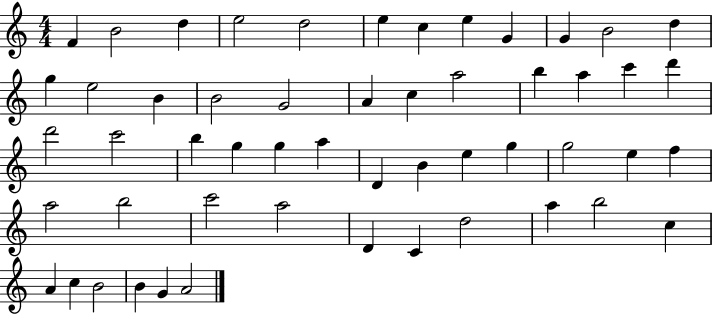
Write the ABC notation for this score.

X:1
T:
M:4/4
L:1/8
K:C
F2 B4 d2 | e4 d4 | e2 c2 e2 G2 | G2 B4 d2 |
g2 e4 B2 | B4 G4 | A2 c2 a4 | b2 a2 c'2 d'2 |
d'4 c'4 | b2 g2 g2 a2 | D2 B2 e2 g2 | g4 e2 f2 |
a4 b4 | c'4 a4 | D2 C2 d4 | a2 b4 c2 |
A2 c2 B4 | B2 G2 A4 |]